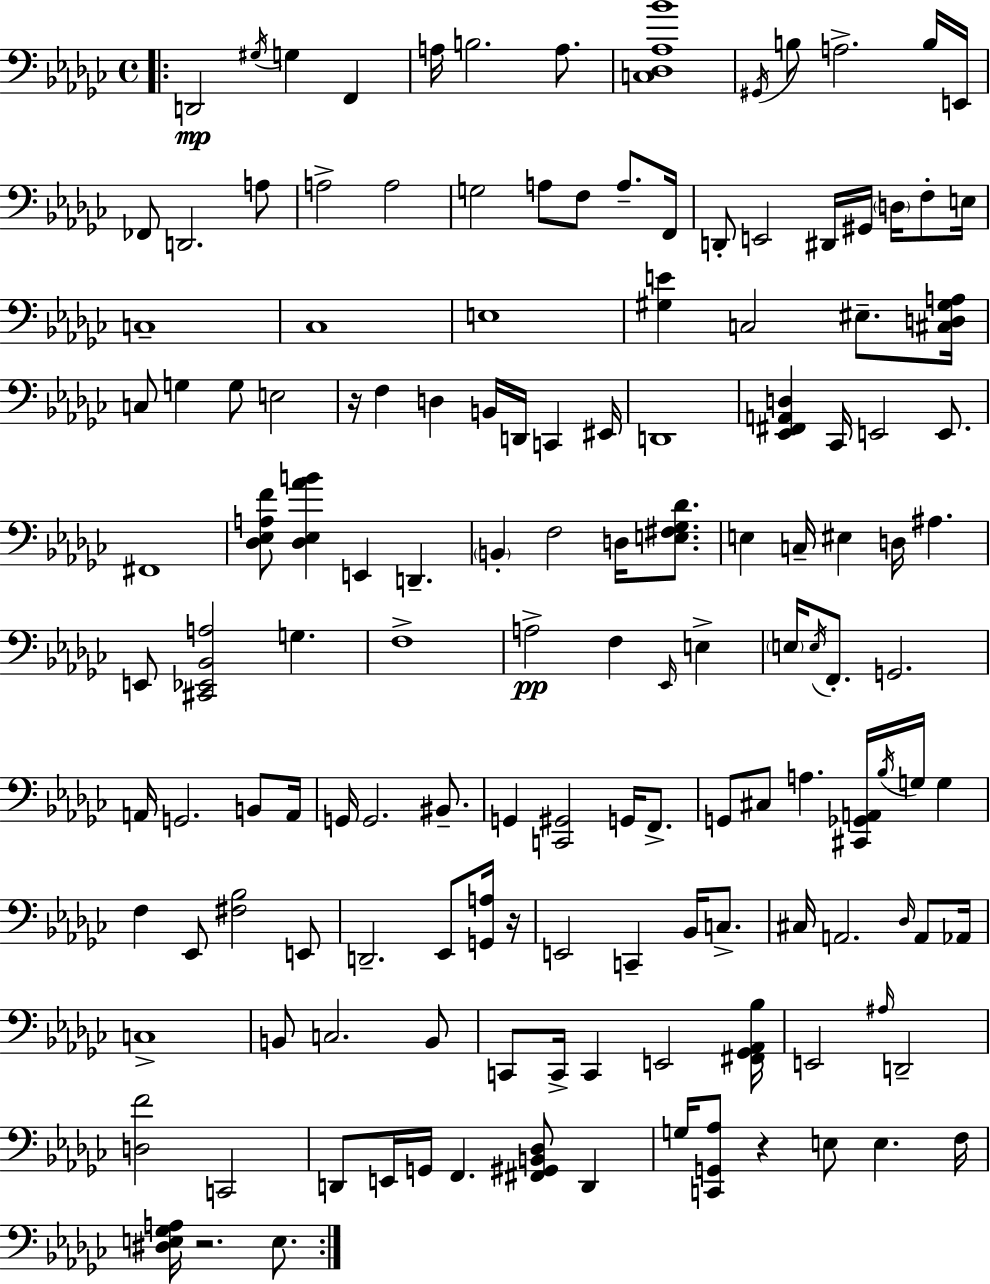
D2/h {G#3/s} G3/q F2/q A3/s B3/h. A3/e. [C3,Db3,Ab3,Bb4]/w {G#2/s} B3/e A3/h. B3/s E2/s Fb2/e D2/h. A3/e A3/h A3/h G3/h A3/e F3/e A3/e. F2/s D2/e E2/h D#2/s G#2/s D3/s F3/e E3/s C3/w Cb3/w E3/w [G#3,E4]/q C3/h E#3/e. [C#3,D3,G#3,A3]/s C3/e G3/q G3/e E3/h R/s F3/q D3/q B2/s D2/s C2/q E#2/s D2/w [Eb2,F#2,A2,D3]/q Cb2/s E2/h E2/e. F#2/w [Db3,Eb3,A3,F4]/e [Db3,Eb3,Ab4,B4]/q E2/q D2/q. B2/q F3/h D3/s [E3,F#3,Gb3,Db4]/e. E3/q C3/s E#3/q D3/s A#3/q. E2/e [C#2,Eb2,Bb2,A3]/h G3/q. F3/w A3/h F3/q {Eb2/s} E3/q E3/s {E3/s} F2/e. G2/h. A2/s G2/h. B2/e A2/s G2/s G2/h. B#2/e. G2/q [C2,G#2]/h G2/s F2/e. G2/e C#3/e A3/q. [C#2,Gb2,A2]/s {Bb3/s} G3/s G3/q F3/q Eb2/e [F#3,Bb3]/h E2/e D2/h. Eb2/e [G2,A3]/s R/s E2/h C2/q Bb2/s C3/e. C#3/s A2/h. {Db3/s} A2/e Ab2/s C3/w B2/e C3/h. B2/e C2/e C2/s C2/q E2/h [F#2,Gb2,Ab2,Bb3]/s E2/h {A#3/s} D2/h [D3,F4]/h C2/h D2/e E2/s G2/s F2/q. [F#2,G#2,B2,Db3]/e D2/q G3/s [C2,G2,Ab3]/e R/q E3/e E3/q. F3/s [D#3,E3,Gb3,A3]/s R/h. E3/e.